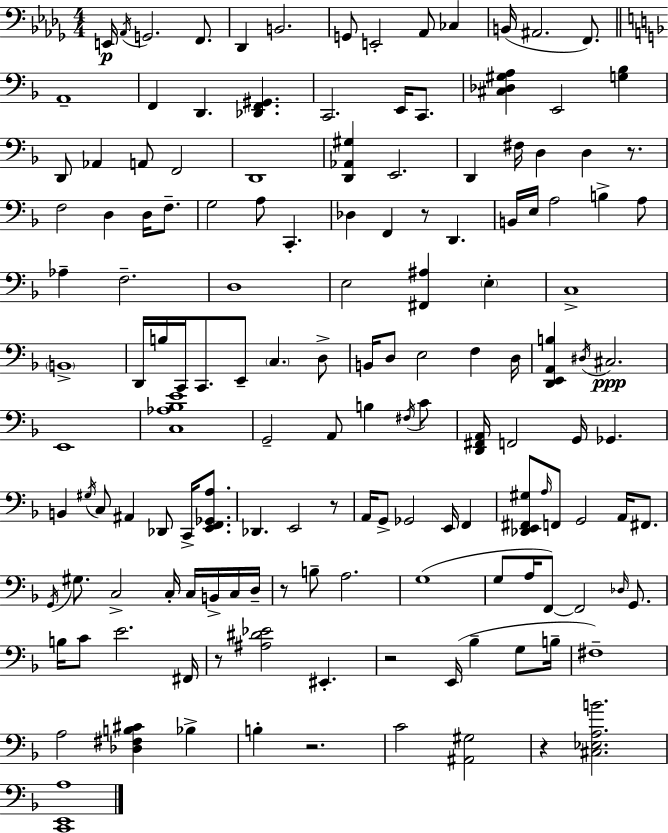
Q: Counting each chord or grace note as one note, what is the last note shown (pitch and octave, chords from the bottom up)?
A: [C2,E2,A3]